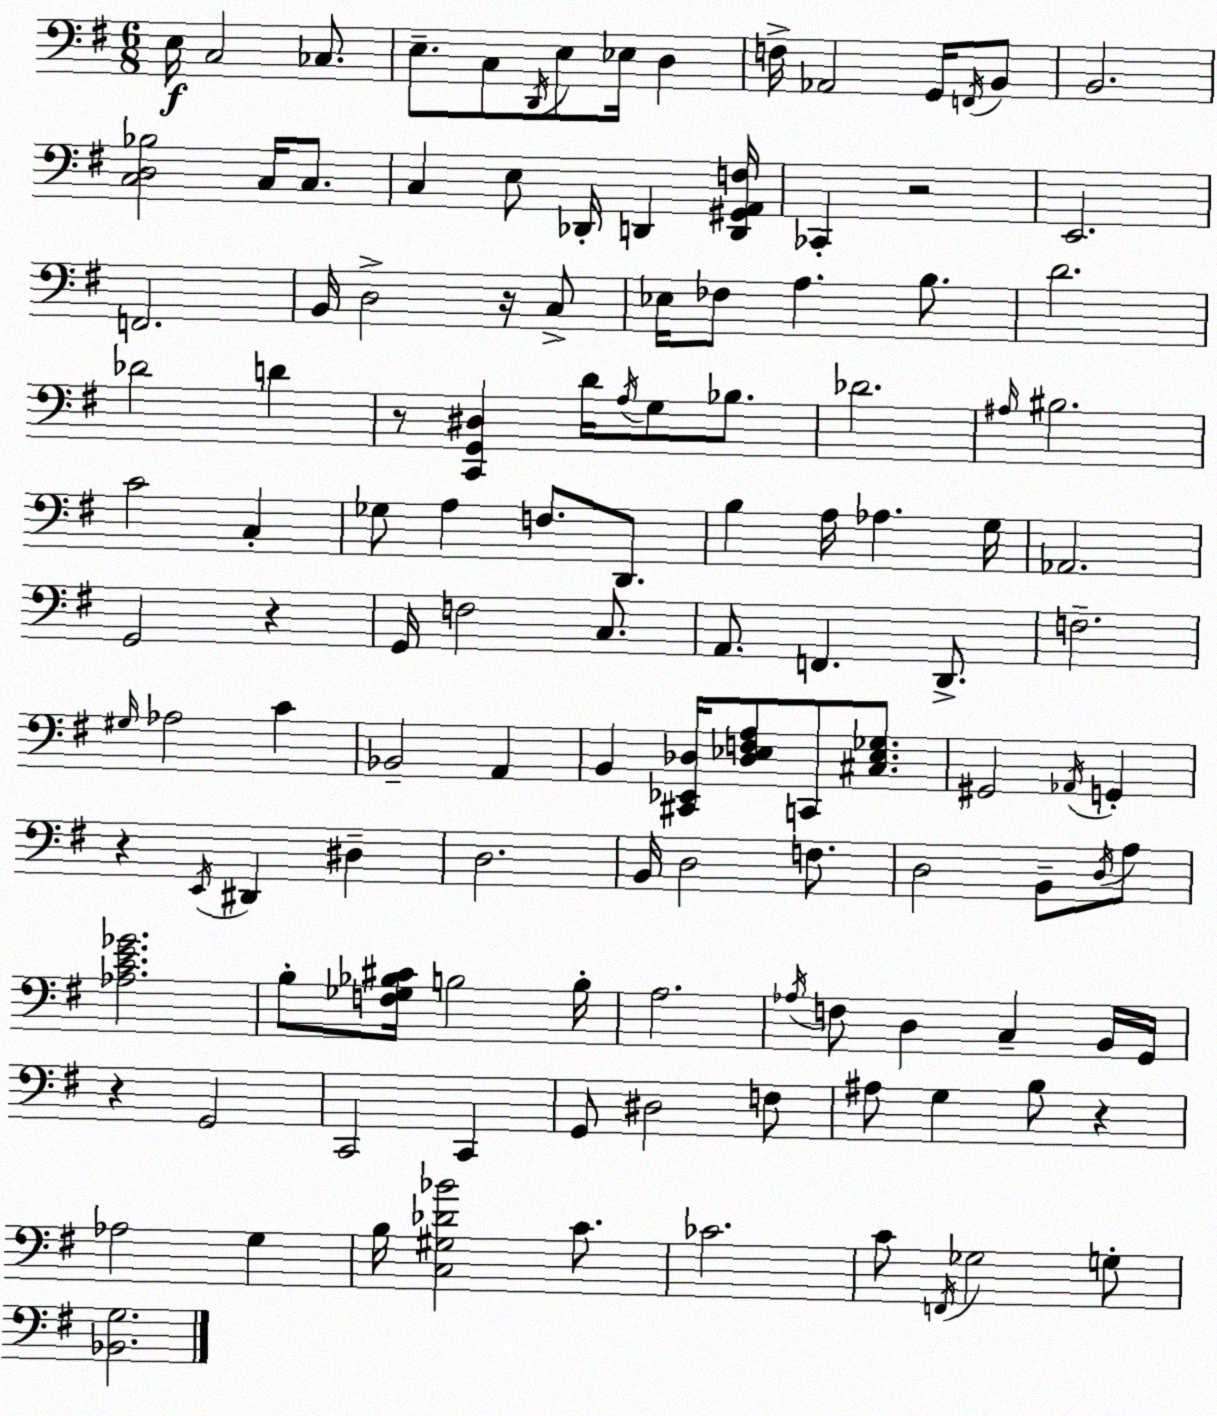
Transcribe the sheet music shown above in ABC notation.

X:1
T:
M:6/8
L:1/8
K:Em clef=bass
!f!E,/2 C,4 _C,3/2 | !tenuto!E,3/2 C, {/D,,/2} E, _E,/2 D,2 | !accent!=F,/2 _A,,4 G,,/2 {/=F,,/2} B,, | B,,6 |
[C,D,_B,]4 C,/2 C,3/2 | C,2 E, ._D,,/2 =D,,2 [=D,,^G,,A,,=F,]/2 | ._C,,2 z4 | E,,6 |
=F,,6 | B,,/2 !accent!D,4 z/2 !accent!C, | _E,/2 _F, A,3 B,3/2 | D6 |
_D4 =D2 | z [C,,G,,^D,]2 =D/2 {/A,/2} G, _B,3/2 | _D6 | {^A,/2} ^B,6 |
C4 .C,2 | _G, A,2 =F,3/2 D,,3/2 | B,2 A,/2 _A,3 G,/2 | _A,,6 |
G,,4 z2 | G,,/2 =F,4 C,3/2 | A,,3/2 =F,,3 !accent!D,,3/2 | !tenuto!=F,6 |
{^G,/2} _A,4 C2 | !tenuto!_B,,4 A,,2 | B,,2 [^C,,_E,,_D,]/2 [_D,_E,=F,A,] =C,, [^C,_E,_G,]3/2 | ^G,,4 {/_A,,/2} .=G,,2 |
z2 {/E,,/2} ^D,,2 !tenuto!^D,2 | D,6 | B,,/2 D,4 =F,3/2 | D,4 !tenuto!B,, {/D,/2} A, |
[_A,CE_G]6 | .B, [=F,_G,_B,^C]/2 =B,4 .=B,/2 | A,6 | {/_A,/2} =F, D,2 !tenuto!C,2 B,,/2 G,,/2 |
z2 G,,4 | C,,4 C,,2 | G,, ^D,4 =F, | ^A, G,2 B, z2 |
_A,4 G,2 | B,/2 [C,^G,_D_B]4 C3/2 | _C6 | C {/=F,,/2} _G,4 .=G, |
[_B,,G,]6 |]